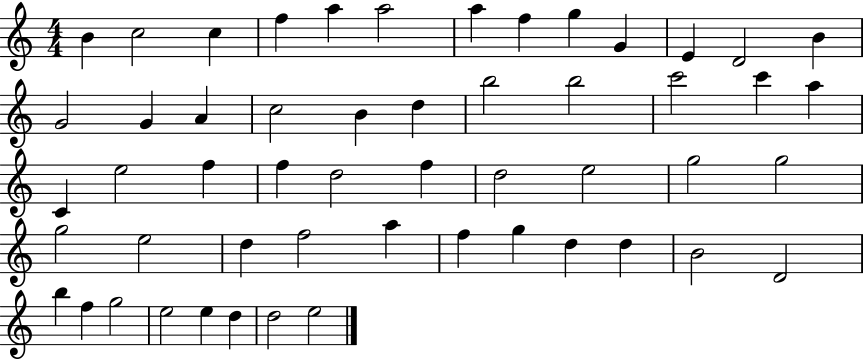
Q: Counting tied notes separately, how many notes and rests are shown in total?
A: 53